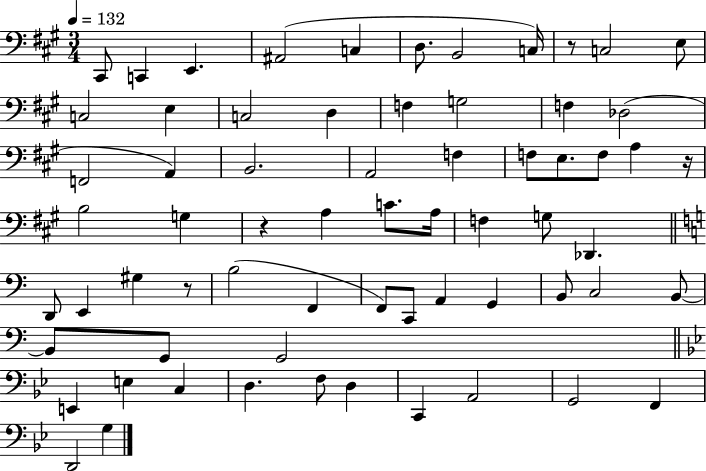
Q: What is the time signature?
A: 3/4